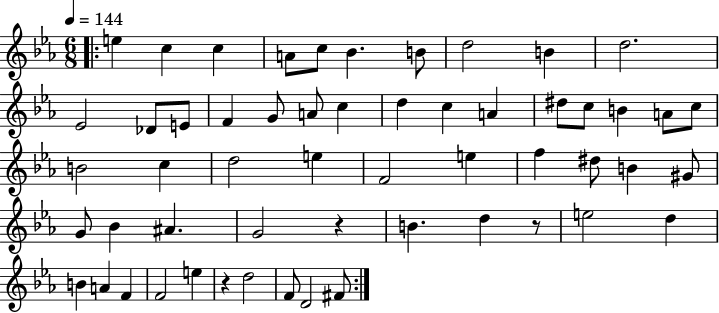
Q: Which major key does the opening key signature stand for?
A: Eb major